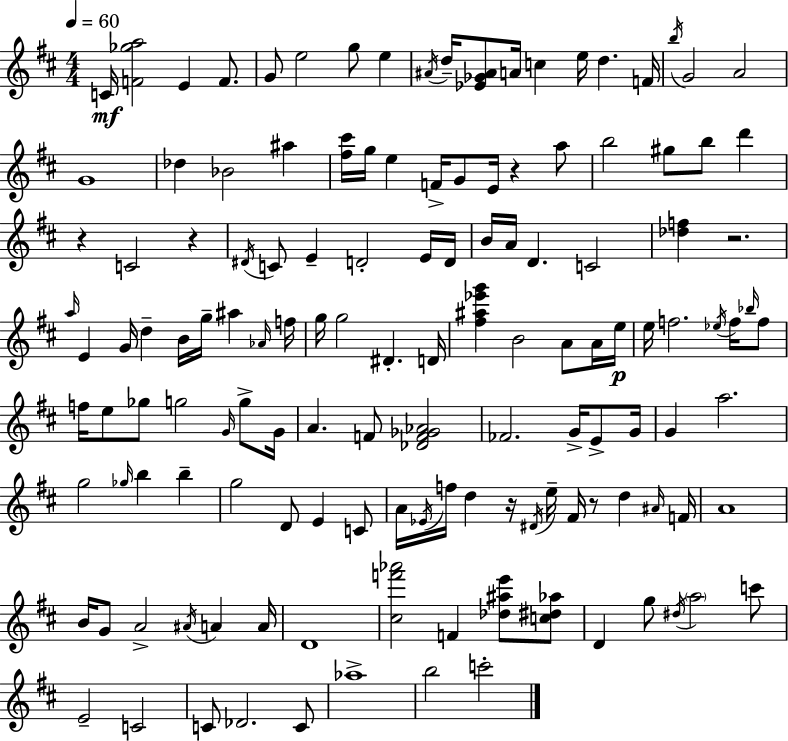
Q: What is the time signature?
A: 4/4